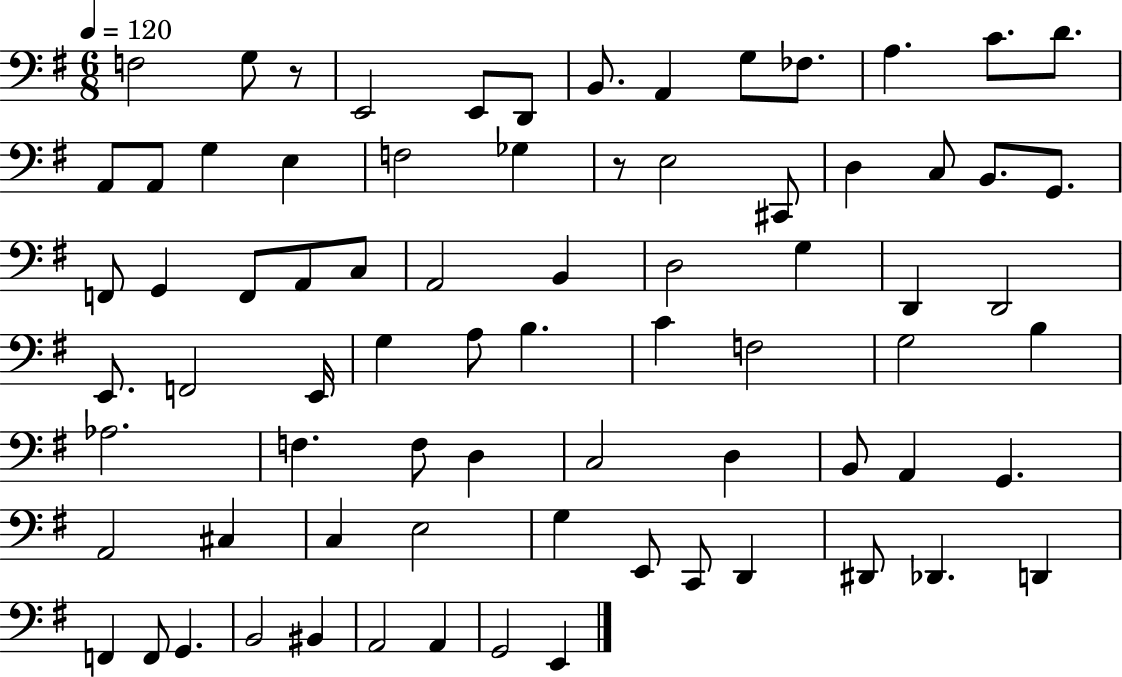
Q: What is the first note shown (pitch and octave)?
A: F3